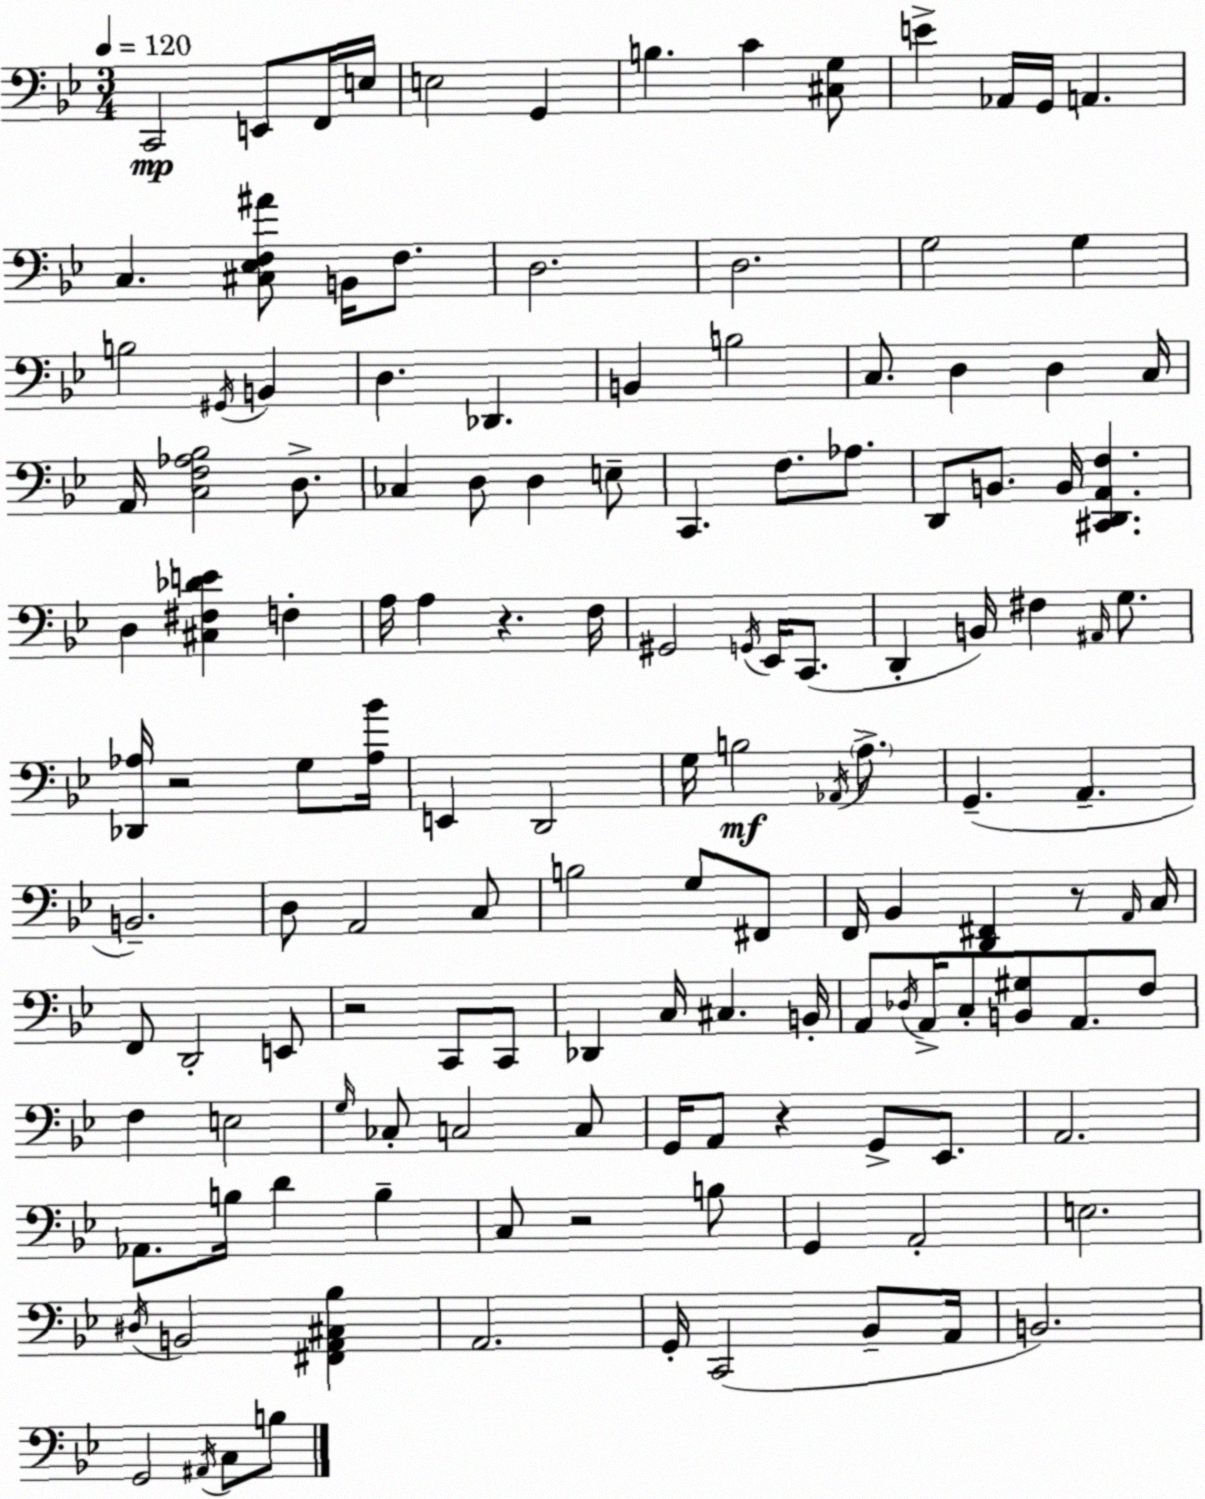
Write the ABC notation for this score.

X:1
T:
M:3/4
L:1/8
Q:1/4=120
K:Bb clef=bass
!mp!C,,4 =E,, F,,/2 =E,/2 | =E,4 G,,2 | =B,3 C2 [^C,G,] | !accent!=E2 _A,,/2 G,,/2 =A,,3 |
C,3 [^C,E,F,^A] =B,,/2 F,3/2 | D,6 | D,6 | G,4 G,2 |
=B,4 {/^G,,/2} =B,,2 | D,3 _D,,3 | =B,,2 =B,4 | C,3/2 D,2 D,2 C,/2 |
A,,/2 [C,F,_A,B,]4 !accent!D,3/2 | _C,2 D, D,2 !tenuto!=E, | C,,3 F,3/2 _A,3/2 | D,, =B,,3/2 =B,,/2 [^C,,D,,A,,F,]3 |
D,2 [^C,^F,_D=E]2 .=F,2 | A,/2 A,2 z3 F,/2 | ^G,,4 {/=G,,/2} E,,/2 (C,,3/2 | .D,,2 =B,,/2) ^F,2 {^A,,/2} G,3/2 |
[_D,,_A,]/2 z4 G, [_A,B]/2 | =E,,2 D,,4 | G,/2 !mf!=B,4 {/_A,,/2} !accent!=A,3/2 | (!tenuto!G,,3 !tenuto!A,,3 |
!tenuto!=B,,6) | D, A,,4 C, | =B,4 G, ^F,, | F,,/2 B,,2 [D,,^F,,]2 z {A,,/2} C,/2 |
F,, .D,,4 =E,, | z4 C,, C,, | _D,,2 C,/2 ^C,3 .=B,,/2 | A,, {/_D,/2} !accent!A,,/2 .C, [=B,,^G,] A,,3/2 F, |
F,2 =E,4 | {G,/2} ._C, =C,4 =C, | G,,/2 A,, z2 !accent!G,, E,,3/2 | A,,6 |
_A,,3/2 =B,/2 D2 !tenuto!=B,2 | C, z4 =B, | G,,2 .A,,4 | =E,6 |
{/^D,/2} =B,,4 [^F,,A,,^C,_B,]2 | A,,6 | .G,,/2 (C,,4 !tenuto!B,, A,,/2 | =B,,6) |
G,,4 {/^A,,/2} C, =B, |]